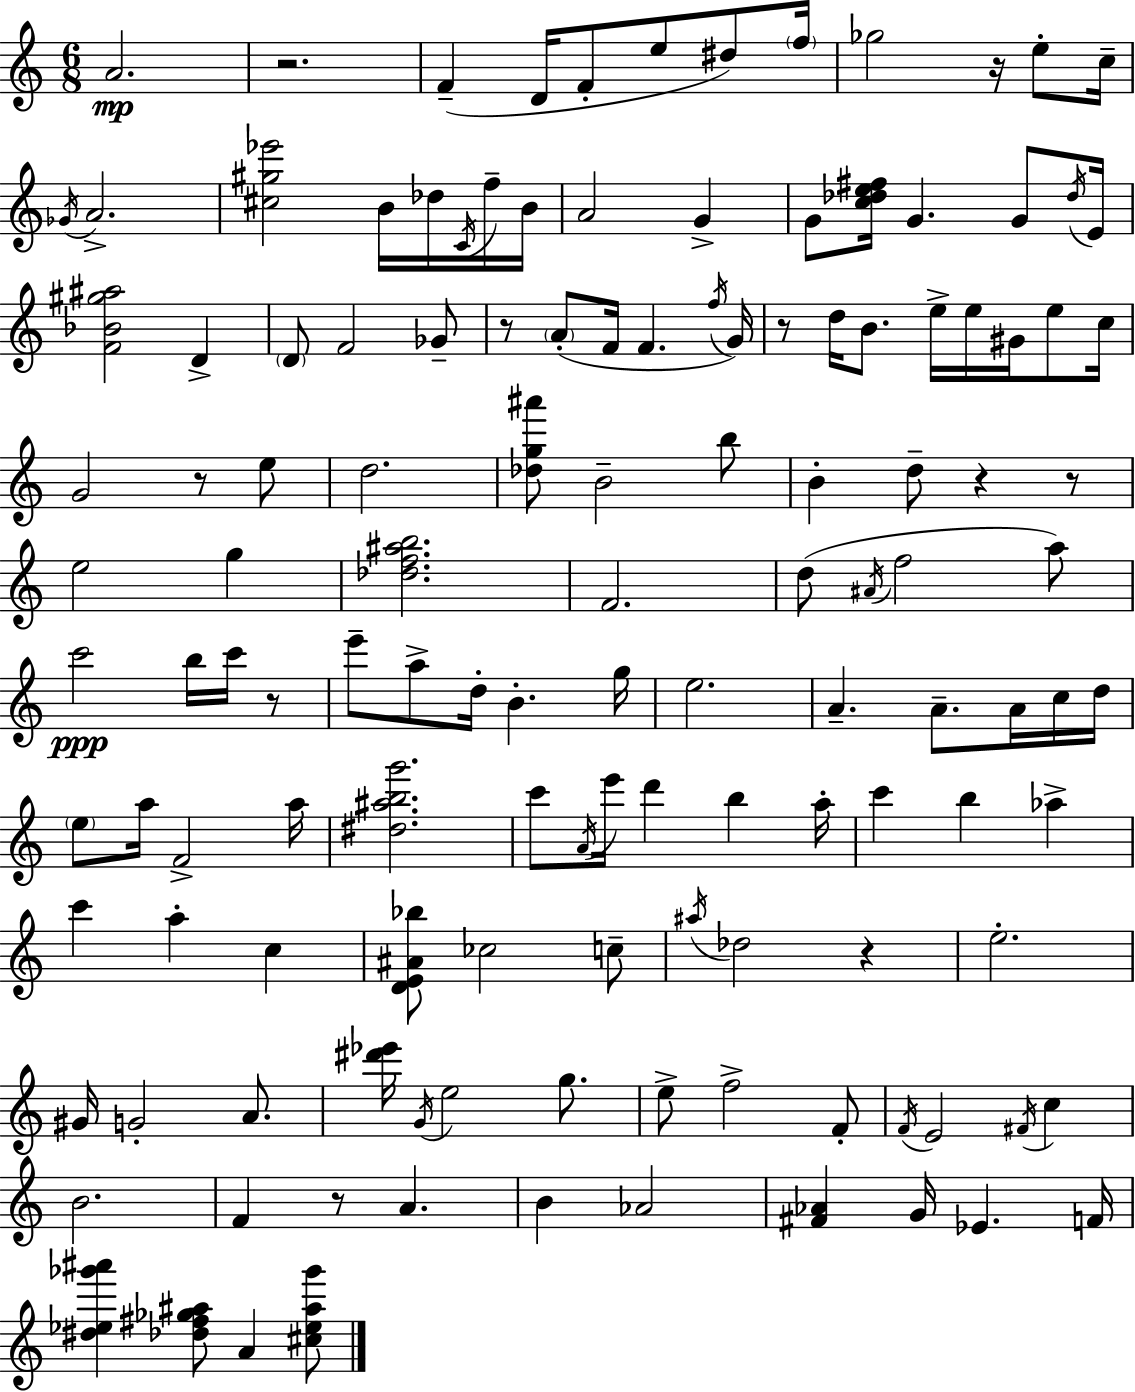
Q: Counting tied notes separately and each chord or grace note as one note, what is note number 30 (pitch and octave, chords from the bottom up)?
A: F4